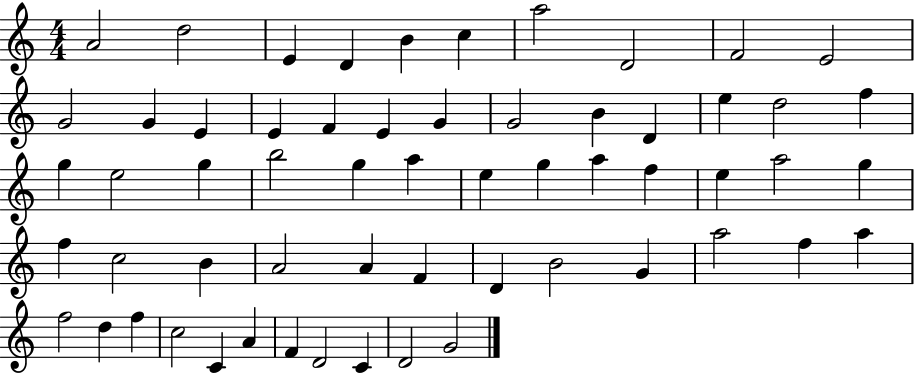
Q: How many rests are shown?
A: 0